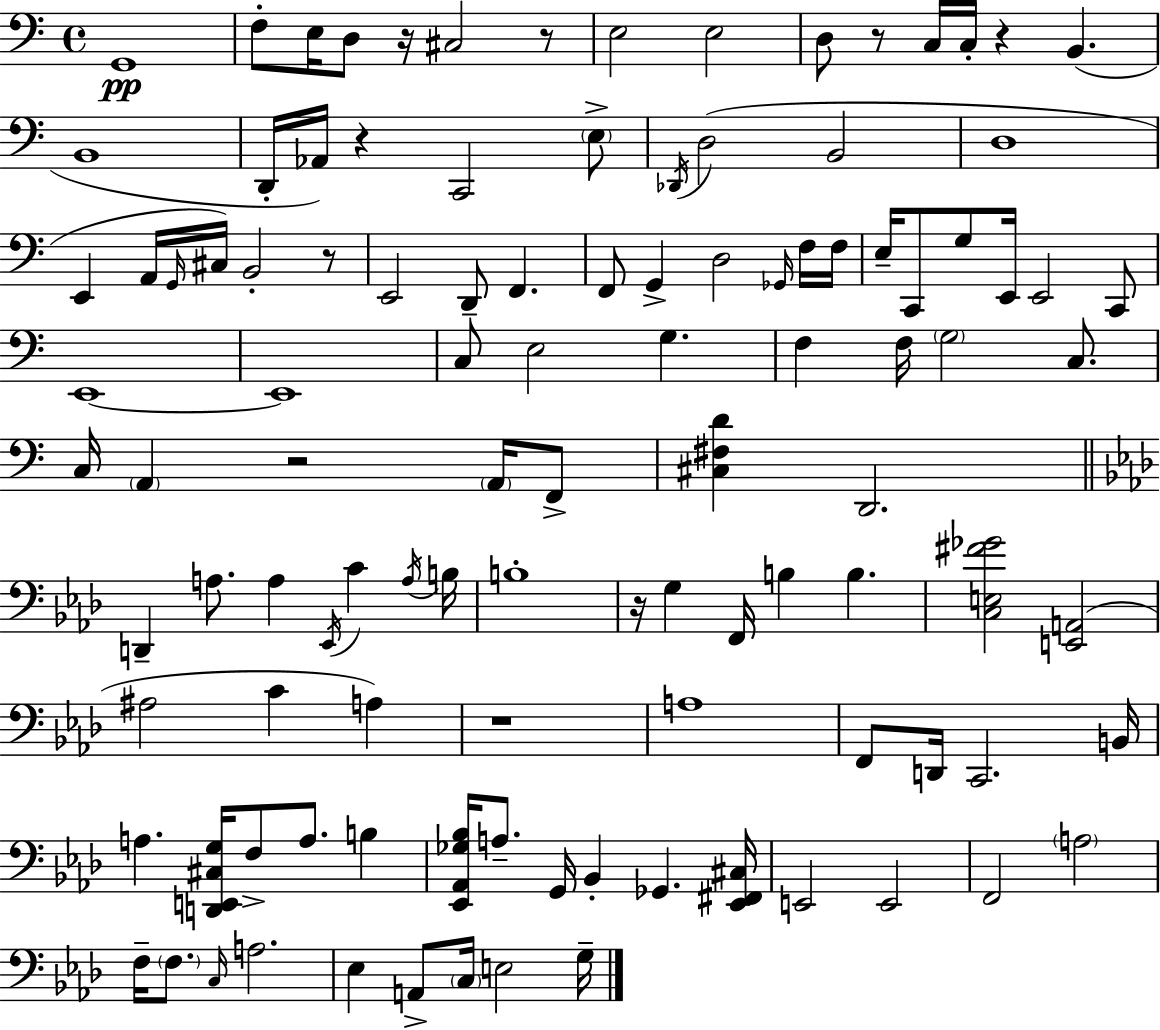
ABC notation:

X:1
T:
M:C
L:1/8
K:Am clef=bass
!pp!G,,8 | .F, E,/2 D, z/2 ^C,4 z | E,4 E,4 | D, z C,/2 .C,/2 z2 (B,,3 |
B,,8 | .D,,/2 _A,,/2) z2 C,,4 !accent!E, | {/_D,,/2} (=D,4 B,,4 | D,8 |
E,,2 A,,/2 {G,,/2} ^C,/2) .B,,4 z | E,,4 !tenuto!D,, F,,3 | F,, !accent!G,,2 D,4 {_G,,/2} F,/2 F,/2 | !tenuto!E,/2 C,, G, E,,/2 E,,4 C,, |
E,,8- | E,,8 | C, E,4 G,3 | F,2 F,/2 G,4 C,3/2 |
C,/2 A,,2 z4 A,,/2 !accent!F,, | [^C,^F,D]2 D,,6 ||
K:Fm clef=bass
!tenuto!=D,,2 =A,3/2 =A,2 {/E,,/2} C2 {/=A,/2} =B,/2 | .=B,8 | z/2 G,2 F,,/2 =B,2 =B,3 | [C,=E,^F_G]4 ([=E,,=A,,]4 |
^A,4 C2 =A,2) | z8 | =A,8 | F,, =D,,/2 C,,6 =B,,/2 |
=A,3 [=D,,=E,,^C,G,]/2 !accent!F, =A,3/2 =B,2 | [E,,A,,_G,B,]/2 !tenuto!=A,3/2 =G,,/2 .B,,2 _G,,3 [E,,^F,,^C,]/2 | =E,,4 =E,,4 | F,,4 =A,4 |
!tenuto!F,/2 F,3/2 {C,/2} =A,6 | E,2 !accent!=A,, C,/2 =E,4 !tenuto!G,/2 |]